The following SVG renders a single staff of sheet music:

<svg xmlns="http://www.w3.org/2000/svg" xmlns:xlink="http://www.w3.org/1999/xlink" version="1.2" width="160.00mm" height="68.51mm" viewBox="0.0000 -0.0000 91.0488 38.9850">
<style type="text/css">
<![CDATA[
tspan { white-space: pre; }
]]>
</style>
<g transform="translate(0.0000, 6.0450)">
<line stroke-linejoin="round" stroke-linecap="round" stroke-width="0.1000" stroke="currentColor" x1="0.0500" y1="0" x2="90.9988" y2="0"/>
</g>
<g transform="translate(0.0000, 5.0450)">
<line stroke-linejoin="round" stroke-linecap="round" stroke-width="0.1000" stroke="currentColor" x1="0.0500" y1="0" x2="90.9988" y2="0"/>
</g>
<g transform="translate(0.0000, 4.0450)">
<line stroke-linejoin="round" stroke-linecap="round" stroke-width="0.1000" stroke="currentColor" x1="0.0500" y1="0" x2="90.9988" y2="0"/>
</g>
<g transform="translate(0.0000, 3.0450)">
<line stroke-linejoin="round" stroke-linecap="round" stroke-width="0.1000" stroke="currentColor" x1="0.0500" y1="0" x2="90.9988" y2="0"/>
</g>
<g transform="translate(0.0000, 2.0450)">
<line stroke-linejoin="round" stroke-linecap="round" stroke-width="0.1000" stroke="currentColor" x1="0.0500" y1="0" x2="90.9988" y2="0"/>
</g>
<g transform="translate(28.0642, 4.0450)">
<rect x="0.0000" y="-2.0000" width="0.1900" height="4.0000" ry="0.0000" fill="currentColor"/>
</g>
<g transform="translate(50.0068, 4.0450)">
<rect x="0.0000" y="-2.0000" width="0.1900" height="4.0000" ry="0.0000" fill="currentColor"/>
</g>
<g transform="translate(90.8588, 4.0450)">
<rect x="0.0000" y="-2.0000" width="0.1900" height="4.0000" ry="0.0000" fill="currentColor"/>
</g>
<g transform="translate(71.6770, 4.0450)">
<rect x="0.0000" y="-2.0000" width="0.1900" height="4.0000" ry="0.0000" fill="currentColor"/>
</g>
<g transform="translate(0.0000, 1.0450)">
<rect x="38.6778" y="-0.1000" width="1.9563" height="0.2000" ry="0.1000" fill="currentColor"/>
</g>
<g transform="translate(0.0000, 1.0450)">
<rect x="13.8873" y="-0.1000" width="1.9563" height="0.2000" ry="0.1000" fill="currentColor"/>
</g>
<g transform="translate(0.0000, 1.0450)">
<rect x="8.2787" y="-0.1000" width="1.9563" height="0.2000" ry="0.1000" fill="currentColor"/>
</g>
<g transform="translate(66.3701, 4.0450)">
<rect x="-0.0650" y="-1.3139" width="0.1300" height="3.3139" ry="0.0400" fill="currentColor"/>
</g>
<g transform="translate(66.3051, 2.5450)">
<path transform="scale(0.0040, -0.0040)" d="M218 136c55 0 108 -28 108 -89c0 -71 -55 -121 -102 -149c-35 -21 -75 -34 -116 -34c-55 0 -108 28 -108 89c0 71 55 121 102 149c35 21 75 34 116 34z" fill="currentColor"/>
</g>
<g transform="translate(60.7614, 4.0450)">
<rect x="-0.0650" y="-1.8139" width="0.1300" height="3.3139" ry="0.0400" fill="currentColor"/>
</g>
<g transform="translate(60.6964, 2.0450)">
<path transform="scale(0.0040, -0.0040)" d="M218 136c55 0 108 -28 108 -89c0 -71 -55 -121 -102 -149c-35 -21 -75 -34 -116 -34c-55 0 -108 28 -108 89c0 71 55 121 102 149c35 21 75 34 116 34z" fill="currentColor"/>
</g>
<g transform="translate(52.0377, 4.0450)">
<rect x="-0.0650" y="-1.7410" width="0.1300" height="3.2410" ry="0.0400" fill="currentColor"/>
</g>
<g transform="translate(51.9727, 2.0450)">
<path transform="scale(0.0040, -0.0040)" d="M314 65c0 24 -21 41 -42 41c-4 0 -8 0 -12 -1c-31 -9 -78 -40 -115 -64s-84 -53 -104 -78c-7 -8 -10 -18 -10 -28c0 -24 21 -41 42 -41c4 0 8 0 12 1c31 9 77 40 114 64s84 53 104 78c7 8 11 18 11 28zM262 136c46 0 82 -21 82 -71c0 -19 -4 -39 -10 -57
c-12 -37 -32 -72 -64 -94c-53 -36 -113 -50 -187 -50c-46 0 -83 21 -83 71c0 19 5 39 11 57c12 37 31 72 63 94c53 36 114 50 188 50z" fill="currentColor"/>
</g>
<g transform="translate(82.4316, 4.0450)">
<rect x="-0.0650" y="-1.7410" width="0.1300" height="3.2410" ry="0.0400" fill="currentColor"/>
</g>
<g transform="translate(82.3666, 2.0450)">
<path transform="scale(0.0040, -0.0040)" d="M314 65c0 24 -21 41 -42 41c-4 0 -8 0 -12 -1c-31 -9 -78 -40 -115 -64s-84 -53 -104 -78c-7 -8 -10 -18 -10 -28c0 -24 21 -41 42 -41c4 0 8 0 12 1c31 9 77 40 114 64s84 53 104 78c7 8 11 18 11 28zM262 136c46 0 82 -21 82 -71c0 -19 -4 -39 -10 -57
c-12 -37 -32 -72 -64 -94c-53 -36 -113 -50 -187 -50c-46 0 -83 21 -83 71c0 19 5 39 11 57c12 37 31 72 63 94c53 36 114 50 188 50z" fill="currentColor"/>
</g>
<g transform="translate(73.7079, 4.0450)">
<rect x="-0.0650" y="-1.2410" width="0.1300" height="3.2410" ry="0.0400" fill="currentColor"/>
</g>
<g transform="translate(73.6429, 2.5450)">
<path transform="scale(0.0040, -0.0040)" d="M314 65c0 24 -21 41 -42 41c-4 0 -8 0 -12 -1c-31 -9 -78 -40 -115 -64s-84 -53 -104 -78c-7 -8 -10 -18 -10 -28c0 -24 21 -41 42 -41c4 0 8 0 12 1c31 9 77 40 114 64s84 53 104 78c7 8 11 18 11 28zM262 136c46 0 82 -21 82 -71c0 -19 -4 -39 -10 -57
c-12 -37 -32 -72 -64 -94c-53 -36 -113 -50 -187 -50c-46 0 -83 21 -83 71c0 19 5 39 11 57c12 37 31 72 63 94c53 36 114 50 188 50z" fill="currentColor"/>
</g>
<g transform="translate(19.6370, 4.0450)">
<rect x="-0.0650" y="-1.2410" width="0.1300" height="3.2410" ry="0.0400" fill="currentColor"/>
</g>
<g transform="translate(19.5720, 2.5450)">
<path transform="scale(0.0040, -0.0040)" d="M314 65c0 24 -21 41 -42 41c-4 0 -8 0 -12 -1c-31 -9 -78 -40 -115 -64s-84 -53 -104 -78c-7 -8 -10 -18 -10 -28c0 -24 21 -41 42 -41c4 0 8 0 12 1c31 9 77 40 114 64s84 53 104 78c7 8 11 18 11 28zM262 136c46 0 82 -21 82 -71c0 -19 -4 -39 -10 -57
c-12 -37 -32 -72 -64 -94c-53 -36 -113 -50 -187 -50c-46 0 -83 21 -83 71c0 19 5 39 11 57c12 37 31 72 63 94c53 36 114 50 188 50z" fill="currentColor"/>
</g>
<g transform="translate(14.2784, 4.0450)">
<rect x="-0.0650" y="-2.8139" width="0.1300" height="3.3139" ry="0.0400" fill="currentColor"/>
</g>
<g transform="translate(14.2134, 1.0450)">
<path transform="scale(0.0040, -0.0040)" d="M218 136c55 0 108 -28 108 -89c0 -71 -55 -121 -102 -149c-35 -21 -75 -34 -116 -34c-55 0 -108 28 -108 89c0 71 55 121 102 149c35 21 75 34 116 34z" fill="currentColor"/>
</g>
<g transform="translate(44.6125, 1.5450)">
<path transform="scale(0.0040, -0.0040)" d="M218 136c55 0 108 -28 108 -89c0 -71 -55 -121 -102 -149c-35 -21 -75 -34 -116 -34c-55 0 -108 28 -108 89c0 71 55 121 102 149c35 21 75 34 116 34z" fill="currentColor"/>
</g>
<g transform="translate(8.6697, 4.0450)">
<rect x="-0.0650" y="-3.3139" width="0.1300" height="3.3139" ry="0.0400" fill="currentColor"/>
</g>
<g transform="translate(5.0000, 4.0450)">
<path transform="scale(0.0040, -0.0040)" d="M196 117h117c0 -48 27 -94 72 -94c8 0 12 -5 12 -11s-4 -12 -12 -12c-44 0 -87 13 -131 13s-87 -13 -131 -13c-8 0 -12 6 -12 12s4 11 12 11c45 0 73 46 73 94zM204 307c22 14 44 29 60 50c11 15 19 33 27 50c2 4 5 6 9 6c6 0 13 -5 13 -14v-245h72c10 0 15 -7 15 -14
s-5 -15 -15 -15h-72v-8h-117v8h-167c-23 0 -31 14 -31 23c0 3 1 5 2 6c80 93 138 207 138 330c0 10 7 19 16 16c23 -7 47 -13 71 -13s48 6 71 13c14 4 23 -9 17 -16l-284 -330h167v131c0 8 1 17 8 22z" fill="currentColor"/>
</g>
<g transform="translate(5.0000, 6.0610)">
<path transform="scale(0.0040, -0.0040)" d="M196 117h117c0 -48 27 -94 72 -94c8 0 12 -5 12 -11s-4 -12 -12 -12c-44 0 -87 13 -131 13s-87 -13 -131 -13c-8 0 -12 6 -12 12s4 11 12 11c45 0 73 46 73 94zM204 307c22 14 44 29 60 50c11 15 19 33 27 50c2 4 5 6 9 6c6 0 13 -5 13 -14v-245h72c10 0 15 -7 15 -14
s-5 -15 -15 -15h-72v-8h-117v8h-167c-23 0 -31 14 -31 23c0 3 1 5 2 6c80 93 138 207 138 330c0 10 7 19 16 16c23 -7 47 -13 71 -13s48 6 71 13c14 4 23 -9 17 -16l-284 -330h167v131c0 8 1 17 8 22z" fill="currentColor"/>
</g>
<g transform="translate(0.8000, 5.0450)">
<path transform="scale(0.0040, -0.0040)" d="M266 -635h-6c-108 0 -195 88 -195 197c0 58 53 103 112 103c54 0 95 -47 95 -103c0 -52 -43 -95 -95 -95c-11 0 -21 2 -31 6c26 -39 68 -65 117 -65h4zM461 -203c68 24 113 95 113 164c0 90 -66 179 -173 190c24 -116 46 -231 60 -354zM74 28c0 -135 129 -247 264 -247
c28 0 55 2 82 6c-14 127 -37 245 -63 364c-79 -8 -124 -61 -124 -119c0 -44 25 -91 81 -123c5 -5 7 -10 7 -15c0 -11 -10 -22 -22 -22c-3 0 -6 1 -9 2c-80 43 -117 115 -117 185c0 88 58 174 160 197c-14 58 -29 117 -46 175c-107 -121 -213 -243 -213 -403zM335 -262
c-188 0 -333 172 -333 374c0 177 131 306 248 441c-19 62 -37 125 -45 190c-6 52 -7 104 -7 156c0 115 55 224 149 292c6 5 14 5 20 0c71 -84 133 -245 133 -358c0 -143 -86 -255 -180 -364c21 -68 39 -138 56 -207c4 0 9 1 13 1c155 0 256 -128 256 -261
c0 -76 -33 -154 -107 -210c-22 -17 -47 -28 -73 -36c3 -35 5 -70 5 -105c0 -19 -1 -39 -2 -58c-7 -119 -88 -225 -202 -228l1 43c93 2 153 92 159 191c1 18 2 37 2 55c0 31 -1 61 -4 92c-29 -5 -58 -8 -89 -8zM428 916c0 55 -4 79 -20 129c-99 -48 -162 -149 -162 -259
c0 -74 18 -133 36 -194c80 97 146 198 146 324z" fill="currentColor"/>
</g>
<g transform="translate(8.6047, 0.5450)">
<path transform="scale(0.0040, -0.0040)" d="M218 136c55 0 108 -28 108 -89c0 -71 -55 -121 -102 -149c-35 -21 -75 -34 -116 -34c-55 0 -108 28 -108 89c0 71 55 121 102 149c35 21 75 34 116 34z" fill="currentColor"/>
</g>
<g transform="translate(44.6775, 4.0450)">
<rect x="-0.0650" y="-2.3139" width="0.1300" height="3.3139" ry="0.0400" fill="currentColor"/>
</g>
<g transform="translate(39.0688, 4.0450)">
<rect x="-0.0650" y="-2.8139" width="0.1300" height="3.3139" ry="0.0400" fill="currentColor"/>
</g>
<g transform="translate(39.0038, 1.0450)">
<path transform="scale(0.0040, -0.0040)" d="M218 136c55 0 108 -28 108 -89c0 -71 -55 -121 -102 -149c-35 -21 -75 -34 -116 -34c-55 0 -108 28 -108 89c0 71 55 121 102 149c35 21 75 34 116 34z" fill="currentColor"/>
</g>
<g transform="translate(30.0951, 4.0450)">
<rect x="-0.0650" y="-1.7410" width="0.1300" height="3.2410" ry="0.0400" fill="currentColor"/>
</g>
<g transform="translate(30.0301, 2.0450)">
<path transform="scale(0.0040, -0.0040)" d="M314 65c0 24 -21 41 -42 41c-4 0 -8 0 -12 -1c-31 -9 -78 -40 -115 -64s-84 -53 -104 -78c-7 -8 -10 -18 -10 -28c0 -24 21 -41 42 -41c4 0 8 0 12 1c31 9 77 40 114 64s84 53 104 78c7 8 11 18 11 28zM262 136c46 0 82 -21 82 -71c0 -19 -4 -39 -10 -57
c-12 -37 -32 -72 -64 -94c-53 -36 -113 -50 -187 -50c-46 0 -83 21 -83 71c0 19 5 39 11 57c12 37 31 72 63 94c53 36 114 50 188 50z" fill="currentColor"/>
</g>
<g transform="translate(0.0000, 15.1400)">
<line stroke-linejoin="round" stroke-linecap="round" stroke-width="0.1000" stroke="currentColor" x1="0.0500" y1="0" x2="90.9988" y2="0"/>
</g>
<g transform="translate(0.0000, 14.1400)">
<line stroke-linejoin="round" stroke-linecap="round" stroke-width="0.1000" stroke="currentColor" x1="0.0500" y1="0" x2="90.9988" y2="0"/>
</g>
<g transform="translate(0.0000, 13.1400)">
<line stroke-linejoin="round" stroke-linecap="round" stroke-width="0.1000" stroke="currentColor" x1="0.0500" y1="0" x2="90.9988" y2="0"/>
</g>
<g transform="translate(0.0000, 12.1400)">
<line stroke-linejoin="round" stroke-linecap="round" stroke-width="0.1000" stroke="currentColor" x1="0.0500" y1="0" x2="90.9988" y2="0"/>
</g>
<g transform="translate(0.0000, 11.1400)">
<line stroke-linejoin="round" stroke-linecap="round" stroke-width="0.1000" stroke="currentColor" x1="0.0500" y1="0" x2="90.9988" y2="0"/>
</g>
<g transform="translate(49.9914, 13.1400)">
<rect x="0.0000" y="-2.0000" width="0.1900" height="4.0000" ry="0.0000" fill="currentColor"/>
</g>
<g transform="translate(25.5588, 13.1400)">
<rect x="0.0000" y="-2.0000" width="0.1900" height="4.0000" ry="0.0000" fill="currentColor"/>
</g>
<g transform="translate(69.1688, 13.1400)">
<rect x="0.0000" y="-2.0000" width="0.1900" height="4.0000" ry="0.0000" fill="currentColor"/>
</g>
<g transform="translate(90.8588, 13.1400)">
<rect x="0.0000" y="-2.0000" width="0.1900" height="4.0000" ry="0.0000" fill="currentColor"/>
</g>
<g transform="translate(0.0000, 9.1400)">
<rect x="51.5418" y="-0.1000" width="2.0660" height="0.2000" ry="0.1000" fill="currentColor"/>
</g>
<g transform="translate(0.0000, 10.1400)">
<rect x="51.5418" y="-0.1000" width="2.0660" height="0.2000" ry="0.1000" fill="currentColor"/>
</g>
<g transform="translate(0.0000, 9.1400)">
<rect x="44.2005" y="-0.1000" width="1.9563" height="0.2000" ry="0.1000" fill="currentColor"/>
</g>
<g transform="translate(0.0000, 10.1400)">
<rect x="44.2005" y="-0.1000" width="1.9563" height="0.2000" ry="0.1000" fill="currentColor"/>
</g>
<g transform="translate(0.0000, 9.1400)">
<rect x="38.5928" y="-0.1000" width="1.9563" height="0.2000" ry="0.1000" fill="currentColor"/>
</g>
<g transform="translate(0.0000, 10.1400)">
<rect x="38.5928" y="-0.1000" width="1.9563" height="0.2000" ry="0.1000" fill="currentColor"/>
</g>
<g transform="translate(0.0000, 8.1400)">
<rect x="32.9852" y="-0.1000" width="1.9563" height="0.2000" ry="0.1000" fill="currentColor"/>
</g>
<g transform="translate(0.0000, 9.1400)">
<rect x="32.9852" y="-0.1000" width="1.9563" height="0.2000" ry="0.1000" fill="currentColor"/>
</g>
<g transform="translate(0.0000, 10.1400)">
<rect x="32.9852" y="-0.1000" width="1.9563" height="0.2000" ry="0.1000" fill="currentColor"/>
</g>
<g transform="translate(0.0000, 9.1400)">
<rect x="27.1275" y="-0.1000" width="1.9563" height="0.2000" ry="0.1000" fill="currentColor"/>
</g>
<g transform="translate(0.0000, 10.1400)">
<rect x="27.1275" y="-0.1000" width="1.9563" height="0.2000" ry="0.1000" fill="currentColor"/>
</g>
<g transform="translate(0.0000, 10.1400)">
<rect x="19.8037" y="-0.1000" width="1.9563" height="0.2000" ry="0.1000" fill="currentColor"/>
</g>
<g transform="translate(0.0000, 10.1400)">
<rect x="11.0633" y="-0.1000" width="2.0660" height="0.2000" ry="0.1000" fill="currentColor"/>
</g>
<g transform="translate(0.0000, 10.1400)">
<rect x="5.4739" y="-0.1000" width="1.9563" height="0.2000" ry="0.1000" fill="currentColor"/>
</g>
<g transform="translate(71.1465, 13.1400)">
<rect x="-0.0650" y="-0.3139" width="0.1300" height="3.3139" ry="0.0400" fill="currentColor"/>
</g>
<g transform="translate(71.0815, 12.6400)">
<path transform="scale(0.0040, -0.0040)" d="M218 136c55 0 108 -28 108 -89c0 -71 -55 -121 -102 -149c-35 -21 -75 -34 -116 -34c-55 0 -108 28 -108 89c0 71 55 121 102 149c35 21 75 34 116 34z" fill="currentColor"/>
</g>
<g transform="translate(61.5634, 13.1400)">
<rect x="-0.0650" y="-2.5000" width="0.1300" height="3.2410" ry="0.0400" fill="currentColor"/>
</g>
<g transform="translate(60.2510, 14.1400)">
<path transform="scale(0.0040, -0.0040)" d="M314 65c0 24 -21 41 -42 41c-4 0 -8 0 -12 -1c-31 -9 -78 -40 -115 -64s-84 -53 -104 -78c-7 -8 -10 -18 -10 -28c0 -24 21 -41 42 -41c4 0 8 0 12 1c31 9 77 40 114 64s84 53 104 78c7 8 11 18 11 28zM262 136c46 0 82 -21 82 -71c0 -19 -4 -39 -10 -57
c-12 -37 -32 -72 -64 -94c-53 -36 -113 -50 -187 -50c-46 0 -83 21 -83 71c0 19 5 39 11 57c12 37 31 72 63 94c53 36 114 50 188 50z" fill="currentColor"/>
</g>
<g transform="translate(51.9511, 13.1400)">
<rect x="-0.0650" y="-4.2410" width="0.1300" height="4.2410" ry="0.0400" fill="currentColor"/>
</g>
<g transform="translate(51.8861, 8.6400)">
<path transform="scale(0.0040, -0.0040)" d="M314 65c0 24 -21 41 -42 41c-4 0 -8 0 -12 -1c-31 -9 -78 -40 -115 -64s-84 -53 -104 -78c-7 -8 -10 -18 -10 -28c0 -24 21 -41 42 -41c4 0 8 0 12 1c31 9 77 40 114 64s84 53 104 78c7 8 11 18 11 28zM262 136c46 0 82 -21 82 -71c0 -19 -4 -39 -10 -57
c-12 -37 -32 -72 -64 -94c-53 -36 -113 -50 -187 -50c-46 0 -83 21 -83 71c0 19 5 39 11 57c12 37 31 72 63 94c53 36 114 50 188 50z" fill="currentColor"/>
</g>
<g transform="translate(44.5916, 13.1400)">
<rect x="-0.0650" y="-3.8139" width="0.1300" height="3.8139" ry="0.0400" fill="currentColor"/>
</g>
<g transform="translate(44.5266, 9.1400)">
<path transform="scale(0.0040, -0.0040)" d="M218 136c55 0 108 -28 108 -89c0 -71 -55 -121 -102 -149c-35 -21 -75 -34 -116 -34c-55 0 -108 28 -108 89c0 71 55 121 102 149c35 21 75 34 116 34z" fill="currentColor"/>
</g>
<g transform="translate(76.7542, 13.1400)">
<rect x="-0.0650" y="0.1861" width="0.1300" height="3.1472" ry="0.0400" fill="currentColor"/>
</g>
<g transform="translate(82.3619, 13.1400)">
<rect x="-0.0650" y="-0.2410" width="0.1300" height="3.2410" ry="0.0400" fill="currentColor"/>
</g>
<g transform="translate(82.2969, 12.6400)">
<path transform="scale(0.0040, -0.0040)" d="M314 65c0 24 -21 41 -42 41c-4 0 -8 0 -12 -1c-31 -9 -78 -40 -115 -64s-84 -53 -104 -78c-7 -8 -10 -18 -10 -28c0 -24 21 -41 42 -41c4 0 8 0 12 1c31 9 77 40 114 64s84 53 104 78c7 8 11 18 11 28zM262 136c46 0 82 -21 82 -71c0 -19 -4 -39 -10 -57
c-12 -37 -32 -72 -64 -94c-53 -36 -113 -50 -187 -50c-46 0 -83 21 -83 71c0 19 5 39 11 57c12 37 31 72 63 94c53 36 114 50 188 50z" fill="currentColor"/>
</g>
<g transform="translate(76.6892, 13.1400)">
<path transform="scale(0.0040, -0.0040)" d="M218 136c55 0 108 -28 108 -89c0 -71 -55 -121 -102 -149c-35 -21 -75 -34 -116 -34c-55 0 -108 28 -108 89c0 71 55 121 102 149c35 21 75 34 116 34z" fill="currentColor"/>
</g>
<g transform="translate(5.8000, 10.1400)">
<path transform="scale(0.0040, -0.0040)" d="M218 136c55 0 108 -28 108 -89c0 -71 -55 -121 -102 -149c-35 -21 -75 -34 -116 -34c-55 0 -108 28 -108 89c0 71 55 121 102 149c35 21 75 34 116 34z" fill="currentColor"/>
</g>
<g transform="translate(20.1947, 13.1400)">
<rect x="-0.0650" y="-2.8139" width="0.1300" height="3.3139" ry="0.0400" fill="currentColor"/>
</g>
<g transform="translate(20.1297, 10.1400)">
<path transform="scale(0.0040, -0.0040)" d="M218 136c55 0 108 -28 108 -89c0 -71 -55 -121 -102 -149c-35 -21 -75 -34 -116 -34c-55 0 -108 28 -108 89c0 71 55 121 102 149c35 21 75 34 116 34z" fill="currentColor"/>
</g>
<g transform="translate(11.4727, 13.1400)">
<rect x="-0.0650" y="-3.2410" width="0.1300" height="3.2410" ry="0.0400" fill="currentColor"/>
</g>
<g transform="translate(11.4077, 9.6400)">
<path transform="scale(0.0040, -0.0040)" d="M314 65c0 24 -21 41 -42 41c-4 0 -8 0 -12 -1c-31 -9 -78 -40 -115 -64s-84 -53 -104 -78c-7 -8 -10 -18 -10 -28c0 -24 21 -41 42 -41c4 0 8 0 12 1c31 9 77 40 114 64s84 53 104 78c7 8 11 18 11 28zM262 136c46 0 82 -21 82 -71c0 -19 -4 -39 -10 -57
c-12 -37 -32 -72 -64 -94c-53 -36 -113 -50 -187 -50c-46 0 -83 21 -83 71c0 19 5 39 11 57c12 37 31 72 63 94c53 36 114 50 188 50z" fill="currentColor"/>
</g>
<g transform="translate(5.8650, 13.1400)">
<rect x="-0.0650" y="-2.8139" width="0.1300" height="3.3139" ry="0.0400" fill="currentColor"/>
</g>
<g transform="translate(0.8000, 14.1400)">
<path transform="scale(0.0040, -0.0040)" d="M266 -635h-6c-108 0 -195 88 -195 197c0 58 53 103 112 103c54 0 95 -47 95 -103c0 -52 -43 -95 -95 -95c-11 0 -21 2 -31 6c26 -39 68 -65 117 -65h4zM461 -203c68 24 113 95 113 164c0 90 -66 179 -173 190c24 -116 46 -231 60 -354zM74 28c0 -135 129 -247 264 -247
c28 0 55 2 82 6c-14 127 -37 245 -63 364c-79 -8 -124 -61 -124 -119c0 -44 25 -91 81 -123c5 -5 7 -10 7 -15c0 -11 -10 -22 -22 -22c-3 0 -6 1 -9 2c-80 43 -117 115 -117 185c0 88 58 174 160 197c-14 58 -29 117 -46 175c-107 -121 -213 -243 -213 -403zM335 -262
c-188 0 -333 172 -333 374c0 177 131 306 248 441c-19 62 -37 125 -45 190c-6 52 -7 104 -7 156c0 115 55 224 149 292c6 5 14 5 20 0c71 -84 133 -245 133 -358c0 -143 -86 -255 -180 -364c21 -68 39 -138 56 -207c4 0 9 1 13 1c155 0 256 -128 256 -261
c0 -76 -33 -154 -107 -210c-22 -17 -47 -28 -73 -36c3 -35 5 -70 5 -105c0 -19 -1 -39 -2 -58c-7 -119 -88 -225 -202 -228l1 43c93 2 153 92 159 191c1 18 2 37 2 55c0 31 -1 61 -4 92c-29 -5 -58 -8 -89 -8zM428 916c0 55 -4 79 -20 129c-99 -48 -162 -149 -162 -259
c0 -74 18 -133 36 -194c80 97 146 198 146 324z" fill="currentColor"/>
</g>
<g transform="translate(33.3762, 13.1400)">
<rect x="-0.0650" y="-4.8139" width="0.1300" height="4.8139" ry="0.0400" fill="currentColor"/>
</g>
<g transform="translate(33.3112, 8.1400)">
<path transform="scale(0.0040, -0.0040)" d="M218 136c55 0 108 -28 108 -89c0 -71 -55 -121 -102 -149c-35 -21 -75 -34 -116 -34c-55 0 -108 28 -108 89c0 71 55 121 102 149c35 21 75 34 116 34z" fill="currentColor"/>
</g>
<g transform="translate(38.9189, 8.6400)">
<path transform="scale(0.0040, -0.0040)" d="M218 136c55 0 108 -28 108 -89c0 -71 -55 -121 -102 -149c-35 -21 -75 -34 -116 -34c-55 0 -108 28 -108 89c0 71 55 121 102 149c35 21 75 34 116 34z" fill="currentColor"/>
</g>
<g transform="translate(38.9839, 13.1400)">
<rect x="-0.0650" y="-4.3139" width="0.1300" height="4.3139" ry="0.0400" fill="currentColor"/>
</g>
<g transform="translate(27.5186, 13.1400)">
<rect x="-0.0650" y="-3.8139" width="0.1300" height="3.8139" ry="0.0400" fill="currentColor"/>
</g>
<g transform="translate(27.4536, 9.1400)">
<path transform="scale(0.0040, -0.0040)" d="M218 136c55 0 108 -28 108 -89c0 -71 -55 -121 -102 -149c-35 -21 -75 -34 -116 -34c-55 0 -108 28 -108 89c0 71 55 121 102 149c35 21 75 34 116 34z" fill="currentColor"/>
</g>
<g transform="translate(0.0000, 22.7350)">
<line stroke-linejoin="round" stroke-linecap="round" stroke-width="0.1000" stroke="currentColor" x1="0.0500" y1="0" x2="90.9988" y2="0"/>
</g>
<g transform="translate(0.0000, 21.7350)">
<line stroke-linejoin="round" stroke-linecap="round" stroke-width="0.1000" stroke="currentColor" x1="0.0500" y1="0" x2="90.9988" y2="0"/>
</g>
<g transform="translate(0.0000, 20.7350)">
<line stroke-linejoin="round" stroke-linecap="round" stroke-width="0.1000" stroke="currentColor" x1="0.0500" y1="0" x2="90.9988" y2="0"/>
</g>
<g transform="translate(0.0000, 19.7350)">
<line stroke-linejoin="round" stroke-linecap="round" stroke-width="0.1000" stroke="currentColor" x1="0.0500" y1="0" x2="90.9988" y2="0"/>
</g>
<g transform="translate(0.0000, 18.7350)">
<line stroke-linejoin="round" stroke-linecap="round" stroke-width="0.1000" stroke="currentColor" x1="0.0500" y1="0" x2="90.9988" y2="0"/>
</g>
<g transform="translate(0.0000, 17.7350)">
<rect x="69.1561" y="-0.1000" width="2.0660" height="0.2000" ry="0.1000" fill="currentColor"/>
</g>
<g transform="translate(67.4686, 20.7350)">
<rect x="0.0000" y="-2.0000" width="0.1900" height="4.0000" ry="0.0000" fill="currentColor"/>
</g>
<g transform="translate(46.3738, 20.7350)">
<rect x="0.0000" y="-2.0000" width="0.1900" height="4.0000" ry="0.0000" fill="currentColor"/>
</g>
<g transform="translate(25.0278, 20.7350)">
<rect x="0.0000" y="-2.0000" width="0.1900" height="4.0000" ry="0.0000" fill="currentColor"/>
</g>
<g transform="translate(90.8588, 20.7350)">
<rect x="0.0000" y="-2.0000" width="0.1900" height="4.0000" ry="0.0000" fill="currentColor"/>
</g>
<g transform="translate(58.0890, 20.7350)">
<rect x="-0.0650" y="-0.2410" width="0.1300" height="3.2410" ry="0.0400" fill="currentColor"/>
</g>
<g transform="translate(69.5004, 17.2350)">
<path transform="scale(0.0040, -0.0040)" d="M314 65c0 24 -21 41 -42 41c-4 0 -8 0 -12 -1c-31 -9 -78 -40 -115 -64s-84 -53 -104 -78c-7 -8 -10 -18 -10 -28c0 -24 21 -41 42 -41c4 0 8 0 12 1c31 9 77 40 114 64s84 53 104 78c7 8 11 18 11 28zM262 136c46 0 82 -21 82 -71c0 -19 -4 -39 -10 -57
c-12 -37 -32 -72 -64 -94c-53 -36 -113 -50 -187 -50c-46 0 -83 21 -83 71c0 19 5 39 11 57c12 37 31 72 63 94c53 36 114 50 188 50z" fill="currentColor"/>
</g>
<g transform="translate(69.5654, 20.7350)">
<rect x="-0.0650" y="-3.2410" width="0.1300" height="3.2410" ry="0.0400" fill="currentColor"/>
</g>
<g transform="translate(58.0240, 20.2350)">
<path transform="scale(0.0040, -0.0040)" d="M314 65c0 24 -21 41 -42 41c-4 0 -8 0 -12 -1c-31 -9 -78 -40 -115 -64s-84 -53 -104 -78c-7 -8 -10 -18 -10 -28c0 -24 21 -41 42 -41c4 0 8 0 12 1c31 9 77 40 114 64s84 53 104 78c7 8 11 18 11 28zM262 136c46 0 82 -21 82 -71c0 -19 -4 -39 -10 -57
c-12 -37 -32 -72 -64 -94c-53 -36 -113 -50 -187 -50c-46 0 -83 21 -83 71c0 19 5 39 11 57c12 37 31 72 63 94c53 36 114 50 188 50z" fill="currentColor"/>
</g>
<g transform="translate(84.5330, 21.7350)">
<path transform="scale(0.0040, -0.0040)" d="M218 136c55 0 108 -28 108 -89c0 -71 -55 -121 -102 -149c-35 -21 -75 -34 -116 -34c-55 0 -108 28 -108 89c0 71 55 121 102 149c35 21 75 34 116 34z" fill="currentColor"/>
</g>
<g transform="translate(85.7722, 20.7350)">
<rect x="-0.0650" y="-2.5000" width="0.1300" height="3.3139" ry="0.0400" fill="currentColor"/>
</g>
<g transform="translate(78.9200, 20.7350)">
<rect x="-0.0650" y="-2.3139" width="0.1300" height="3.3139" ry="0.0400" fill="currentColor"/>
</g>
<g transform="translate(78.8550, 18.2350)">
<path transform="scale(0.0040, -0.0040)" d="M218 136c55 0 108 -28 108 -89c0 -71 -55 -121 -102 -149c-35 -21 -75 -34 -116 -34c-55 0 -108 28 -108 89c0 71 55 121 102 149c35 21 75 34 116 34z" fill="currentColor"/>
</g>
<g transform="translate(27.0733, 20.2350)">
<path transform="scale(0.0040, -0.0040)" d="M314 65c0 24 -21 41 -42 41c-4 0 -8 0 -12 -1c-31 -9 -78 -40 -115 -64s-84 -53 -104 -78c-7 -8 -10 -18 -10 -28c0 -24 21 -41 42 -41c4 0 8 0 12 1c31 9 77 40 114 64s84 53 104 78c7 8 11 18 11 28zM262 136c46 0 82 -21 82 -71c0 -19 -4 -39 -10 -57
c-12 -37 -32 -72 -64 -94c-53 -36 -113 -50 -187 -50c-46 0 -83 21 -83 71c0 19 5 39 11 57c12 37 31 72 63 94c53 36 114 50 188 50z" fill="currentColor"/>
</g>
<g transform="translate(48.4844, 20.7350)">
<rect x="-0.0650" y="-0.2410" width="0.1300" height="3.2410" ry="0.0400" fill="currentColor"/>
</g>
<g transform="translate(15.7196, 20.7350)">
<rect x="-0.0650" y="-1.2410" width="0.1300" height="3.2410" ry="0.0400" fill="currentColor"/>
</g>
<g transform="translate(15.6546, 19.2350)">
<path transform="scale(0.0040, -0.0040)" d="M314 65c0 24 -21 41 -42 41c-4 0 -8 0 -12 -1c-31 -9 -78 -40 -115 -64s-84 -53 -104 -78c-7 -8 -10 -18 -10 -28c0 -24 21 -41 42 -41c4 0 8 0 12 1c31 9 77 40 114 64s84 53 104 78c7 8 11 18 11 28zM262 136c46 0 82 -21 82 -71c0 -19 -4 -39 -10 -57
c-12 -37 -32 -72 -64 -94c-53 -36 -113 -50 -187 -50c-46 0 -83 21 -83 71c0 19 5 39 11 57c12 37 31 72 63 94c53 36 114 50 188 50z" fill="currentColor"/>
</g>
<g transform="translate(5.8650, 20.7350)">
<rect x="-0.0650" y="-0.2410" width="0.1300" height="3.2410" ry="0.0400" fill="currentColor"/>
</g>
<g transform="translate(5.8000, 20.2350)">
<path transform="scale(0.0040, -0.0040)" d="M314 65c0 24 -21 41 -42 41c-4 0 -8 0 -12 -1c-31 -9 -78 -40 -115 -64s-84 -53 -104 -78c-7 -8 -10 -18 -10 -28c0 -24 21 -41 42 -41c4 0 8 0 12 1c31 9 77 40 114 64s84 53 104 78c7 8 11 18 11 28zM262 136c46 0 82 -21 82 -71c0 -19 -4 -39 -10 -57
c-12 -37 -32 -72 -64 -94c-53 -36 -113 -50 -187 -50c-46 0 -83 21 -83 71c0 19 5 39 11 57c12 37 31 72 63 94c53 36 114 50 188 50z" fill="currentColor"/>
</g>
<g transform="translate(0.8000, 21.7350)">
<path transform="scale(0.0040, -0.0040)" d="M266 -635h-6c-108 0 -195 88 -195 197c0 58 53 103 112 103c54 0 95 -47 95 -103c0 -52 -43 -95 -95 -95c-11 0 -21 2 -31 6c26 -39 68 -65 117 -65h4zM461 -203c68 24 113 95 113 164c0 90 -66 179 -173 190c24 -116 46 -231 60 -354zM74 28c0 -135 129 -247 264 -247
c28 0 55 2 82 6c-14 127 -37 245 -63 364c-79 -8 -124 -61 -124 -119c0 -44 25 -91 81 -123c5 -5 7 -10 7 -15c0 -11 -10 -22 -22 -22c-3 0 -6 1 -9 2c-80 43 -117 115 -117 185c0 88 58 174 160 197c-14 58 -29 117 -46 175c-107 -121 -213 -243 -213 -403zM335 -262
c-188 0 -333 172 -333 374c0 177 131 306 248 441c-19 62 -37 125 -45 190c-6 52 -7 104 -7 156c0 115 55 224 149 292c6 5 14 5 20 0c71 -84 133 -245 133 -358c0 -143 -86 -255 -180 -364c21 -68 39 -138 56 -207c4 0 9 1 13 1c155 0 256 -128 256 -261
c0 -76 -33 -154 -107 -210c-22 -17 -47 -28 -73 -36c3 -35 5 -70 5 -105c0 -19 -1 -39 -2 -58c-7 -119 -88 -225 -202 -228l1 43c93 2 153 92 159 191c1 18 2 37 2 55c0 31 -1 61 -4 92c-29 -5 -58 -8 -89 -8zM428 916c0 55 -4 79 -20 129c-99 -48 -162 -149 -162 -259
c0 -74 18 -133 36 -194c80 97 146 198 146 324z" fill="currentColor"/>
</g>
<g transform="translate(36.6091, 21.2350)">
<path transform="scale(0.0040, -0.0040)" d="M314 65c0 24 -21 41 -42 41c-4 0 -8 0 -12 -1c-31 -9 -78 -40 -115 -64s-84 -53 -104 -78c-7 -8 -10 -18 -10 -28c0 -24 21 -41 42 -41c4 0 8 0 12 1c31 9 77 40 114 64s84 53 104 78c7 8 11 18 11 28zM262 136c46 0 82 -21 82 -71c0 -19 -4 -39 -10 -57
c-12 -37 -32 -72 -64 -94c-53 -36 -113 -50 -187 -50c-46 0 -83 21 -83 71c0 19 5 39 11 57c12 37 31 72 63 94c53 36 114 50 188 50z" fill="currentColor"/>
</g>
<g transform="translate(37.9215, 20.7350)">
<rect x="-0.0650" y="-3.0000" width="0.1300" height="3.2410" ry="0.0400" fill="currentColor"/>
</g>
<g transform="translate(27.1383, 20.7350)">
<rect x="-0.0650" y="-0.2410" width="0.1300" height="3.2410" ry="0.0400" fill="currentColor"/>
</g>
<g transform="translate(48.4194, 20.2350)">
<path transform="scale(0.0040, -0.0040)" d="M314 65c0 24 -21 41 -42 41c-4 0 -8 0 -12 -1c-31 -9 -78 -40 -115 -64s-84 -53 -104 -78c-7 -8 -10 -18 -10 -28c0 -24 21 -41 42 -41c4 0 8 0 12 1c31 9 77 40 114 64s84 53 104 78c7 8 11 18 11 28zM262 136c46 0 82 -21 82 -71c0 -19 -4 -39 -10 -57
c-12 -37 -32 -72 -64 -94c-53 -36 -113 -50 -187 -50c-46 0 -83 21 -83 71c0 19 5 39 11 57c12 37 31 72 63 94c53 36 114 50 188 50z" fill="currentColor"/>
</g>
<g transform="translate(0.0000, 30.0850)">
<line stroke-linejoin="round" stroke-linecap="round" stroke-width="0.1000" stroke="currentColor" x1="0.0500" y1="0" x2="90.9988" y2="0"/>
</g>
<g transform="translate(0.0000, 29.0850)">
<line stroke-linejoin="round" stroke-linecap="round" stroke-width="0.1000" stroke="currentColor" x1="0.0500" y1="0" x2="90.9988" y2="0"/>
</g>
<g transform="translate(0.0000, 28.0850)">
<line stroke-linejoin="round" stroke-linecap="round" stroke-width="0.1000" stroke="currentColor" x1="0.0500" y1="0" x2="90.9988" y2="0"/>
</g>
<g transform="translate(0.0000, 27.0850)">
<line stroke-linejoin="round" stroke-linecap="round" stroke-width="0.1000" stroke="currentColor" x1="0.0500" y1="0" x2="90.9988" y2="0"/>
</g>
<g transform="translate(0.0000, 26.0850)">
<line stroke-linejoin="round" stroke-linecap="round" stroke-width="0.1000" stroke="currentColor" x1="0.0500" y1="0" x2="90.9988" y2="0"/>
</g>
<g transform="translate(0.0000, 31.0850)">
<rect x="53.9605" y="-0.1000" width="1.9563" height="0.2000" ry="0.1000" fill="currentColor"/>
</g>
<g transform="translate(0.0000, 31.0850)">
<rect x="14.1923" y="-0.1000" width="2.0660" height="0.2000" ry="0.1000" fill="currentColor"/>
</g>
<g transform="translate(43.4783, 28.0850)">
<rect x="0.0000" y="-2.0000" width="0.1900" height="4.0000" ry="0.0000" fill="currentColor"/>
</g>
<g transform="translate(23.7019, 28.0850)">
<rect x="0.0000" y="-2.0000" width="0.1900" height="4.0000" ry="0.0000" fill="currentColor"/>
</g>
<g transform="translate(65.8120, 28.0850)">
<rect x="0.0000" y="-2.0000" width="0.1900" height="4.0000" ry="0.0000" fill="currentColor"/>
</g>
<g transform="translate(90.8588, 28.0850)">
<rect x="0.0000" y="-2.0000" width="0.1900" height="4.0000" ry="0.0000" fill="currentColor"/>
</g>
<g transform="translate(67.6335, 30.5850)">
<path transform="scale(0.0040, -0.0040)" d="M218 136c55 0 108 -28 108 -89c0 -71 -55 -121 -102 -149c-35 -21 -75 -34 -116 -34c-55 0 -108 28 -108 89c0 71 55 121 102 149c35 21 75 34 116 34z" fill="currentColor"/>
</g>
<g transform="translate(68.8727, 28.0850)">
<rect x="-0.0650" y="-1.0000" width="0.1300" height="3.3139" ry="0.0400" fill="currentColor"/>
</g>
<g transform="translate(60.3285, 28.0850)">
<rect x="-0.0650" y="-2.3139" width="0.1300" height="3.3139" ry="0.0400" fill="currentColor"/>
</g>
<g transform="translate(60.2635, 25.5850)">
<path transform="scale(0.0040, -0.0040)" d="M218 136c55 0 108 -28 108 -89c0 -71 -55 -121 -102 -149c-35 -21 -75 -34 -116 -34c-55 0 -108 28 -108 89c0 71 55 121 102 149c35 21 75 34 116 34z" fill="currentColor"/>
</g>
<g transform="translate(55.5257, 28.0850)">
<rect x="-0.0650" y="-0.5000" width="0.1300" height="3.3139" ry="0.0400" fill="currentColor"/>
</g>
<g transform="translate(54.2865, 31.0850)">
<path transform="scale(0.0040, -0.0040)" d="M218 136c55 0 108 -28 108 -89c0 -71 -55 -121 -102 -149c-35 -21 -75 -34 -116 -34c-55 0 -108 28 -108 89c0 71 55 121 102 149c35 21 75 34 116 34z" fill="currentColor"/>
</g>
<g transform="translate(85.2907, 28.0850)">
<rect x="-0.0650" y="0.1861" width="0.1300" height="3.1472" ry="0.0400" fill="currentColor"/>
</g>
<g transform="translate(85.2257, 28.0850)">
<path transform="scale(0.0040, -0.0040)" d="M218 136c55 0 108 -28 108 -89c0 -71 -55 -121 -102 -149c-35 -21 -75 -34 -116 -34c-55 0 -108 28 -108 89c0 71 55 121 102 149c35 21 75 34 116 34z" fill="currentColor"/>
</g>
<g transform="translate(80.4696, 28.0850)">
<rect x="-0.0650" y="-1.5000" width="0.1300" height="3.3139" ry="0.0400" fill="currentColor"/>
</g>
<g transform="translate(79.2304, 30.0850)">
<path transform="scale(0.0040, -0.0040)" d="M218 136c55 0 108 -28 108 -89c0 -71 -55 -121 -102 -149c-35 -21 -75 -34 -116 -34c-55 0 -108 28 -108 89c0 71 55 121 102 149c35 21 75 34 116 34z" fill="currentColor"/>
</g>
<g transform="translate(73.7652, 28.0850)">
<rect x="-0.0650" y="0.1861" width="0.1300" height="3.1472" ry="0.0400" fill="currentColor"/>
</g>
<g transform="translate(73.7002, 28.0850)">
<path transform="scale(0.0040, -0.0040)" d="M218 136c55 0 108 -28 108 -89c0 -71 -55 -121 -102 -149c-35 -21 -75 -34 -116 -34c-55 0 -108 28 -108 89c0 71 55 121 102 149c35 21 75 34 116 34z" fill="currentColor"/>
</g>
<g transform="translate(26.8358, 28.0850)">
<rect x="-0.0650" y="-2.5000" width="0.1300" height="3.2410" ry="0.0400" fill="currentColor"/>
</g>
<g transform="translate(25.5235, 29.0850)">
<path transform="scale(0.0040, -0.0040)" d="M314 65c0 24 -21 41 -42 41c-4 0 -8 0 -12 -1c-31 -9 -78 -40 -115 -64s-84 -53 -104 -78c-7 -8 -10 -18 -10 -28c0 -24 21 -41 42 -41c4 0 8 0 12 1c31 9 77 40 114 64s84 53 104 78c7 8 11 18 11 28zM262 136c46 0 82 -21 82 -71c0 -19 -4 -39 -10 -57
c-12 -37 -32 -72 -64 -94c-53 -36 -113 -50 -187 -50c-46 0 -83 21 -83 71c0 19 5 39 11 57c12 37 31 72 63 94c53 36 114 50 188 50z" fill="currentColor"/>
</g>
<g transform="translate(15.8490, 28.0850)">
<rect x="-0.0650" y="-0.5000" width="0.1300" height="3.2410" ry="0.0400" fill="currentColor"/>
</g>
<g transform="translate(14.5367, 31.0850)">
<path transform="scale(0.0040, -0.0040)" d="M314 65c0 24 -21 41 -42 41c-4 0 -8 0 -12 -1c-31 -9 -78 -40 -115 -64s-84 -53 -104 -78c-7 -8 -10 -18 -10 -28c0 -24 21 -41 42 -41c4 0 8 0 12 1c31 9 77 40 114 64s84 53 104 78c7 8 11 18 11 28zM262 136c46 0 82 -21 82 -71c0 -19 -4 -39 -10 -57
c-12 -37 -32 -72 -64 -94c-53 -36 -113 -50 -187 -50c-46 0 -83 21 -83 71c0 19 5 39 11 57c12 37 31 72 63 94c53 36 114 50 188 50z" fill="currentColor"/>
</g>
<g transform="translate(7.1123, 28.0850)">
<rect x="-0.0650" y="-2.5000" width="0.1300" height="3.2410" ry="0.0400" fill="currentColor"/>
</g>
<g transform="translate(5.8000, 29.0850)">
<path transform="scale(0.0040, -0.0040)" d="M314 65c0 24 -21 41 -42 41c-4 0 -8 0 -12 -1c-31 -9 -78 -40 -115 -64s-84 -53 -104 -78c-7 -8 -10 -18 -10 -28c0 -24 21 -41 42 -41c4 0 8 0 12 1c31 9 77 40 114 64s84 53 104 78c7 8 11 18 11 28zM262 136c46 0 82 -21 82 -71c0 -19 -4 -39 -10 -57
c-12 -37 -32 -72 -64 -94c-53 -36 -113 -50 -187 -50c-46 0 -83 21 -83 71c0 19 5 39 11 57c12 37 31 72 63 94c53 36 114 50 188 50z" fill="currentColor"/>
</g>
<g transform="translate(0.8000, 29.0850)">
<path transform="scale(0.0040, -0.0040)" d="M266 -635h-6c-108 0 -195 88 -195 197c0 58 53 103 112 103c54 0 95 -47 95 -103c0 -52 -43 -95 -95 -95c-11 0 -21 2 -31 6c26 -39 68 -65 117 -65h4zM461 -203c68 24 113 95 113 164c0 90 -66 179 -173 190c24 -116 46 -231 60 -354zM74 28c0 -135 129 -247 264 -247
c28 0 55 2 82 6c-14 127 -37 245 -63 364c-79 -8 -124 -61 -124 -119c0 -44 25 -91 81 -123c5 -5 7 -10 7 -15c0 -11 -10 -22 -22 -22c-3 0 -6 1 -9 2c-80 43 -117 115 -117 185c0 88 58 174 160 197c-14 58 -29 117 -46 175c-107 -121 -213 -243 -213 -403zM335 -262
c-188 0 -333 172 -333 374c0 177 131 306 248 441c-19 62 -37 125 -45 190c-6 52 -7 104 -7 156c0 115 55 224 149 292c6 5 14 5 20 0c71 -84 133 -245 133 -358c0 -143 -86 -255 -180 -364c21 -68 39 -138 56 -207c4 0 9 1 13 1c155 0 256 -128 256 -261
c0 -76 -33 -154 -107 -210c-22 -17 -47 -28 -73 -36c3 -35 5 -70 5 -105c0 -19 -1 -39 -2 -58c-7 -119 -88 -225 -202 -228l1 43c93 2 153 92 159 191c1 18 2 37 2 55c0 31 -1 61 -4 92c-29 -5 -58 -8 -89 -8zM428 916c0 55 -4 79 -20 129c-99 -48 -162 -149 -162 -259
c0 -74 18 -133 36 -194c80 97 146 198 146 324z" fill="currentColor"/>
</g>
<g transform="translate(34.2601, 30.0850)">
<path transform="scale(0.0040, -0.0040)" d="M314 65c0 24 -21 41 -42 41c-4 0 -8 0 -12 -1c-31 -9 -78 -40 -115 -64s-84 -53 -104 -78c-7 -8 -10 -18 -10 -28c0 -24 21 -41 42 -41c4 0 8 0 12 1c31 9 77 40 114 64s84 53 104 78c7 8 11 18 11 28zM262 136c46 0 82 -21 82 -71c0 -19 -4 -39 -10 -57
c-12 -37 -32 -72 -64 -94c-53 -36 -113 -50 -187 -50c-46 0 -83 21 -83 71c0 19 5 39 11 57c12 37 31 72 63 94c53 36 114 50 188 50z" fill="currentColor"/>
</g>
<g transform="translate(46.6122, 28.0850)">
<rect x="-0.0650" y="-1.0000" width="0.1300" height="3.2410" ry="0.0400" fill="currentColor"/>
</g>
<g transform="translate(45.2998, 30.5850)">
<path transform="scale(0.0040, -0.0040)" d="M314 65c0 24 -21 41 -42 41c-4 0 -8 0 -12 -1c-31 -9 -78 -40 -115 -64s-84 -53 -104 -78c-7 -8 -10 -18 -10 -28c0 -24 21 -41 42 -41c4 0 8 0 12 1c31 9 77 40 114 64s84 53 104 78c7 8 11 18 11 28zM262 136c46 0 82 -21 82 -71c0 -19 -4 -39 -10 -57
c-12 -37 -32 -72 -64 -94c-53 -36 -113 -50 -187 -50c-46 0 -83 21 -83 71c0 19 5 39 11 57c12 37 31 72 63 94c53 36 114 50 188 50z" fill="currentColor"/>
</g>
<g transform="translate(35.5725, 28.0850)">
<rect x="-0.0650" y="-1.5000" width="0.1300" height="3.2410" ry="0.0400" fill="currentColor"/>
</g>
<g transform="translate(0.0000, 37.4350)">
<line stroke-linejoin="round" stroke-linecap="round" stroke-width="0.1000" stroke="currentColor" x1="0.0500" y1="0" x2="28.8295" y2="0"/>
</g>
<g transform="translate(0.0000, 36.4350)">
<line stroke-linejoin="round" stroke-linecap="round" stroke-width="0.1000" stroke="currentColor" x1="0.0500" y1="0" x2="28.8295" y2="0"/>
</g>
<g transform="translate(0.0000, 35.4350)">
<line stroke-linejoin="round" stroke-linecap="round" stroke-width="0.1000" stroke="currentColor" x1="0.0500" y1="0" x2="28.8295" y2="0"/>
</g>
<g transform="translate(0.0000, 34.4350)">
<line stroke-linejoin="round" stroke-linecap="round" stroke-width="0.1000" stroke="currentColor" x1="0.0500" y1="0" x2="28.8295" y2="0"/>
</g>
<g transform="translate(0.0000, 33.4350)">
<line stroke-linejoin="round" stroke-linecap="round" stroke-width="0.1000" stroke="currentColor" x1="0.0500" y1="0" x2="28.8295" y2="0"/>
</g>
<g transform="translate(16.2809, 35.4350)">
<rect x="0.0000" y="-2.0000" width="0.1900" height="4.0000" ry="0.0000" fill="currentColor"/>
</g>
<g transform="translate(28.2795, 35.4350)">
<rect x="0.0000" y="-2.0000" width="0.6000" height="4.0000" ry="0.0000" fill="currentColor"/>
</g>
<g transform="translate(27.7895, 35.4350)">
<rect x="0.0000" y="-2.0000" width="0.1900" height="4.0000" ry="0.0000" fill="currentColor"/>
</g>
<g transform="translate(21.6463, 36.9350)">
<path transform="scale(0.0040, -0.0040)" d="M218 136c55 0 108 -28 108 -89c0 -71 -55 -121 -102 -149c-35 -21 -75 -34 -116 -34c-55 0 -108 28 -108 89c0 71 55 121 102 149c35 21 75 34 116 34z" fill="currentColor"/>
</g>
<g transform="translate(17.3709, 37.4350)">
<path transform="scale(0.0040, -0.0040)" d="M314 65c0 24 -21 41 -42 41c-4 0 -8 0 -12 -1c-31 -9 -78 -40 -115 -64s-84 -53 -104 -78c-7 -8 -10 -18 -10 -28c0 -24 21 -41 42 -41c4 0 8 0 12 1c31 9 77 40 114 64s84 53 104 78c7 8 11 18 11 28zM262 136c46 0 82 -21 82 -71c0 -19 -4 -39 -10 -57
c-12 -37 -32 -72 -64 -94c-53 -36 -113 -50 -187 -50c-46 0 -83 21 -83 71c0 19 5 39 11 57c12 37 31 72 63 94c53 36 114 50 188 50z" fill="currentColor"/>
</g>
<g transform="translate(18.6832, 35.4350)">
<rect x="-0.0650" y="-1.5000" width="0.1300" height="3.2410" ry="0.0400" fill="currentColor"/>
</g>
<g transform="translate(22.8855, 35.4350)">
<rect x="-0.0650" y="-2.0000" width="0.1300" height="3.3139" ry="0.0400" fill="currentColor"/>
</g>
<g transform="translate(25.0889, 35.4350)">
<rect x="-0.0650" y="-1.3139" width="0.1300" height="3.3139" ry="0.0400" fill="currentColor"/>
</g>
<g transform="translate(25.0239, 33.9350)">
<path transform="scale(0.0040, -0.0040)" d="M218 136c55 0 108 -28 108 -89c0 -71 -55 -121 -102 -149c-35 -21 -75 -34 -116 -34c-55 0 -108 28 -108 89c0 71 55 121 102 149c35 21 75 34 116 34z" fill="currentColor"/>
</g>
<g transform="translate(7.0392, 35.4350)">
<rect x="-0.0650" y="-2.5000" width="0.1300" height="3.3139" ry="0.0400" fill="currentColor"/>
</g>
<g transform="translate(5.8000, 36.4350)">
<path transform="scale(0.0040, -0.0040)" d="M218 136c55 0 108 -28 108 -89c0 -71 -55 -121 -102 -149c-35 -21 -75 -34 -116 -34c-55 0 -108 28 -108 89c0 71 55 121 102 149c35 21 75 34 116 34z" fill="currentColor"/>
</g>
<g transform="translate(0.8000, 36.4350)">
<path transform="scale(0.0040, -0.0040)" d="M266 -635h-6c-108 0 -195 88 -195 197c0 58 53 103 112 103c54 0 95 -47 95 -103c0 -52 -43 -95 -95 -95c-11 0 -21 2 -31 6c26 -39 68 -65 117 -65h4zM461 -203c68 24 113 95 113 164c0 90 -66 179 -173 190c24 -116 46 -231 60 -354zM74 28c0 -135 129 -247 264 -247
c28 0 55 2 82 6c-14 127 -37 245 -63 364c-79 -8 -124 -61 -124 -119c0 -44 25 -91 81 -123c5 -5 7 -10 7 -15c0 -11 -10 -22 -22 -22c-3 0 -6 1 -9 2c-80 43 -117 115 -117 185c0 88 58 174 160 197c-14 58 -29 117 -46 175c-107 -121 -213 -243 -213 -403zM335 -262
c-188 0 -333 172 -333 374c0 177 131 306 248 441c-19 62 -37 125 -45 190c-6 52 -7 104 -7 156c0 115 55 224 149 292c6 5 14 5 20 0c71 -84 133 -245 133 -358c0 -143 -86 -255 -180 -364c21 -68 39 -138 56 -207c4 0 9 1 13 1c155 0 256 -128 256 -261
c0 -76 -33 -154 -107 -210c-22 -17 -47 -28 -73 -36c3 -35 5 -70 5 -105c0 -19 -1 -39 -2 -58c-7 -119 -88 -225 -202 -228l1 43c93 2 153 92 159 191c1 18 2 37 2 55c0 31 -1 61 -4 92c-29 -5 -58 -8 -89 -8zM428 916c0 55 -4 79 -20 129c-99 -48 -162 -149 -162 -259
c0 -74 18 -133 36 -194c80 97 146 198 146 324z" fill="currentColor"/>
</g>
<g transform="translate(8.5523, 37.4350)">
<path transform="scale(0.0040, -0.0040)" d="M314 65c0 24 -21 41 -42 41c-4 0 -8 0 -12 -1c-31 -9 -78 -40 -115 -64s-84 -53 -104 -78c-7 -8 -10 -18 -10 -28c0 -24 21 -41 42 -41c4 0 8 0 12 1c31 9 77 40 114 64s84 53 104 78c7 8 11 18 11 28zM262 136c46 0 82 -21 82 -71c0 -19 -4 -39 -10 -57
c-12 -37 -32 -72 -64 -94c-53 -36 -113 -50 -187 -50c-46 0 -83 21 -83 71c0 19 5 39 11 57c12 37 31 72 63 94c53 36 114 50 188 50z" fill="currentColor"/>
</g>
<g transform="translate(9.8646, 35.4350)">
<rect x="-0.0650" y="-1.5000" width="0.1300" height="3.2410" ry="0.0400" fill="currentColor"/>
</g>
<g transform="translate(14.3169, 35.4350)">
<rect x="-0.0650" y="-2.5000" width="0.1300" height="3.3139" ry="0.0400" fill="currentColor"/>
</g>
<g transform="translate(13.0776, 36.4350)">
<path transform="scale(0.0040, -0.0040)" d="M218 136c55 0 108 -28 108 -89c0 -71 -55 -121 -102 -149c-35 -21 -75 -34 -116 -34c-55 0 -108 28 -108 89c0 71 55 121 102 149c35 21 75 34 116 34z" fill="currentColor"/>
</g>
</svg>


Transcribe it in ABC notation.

X:1
T:
M:4/4
L:1/8
K:C
b2 a2 e4 | f4 a2 g2 | f4 f2 e2 | e4 f4 |
a2 b4 a2 | c'2 e'2 d'2 c'2 | d'4 G4 | c2 B2 c4 |
c4 e4 | c4 A4 | c4 c4 | b4 g2 G2 |
G4 C4 | G4 E4 | D4 C2 g2 | D2 B2 E2 B2 |
G2 E4 G2 | E4 F2 e2 |]